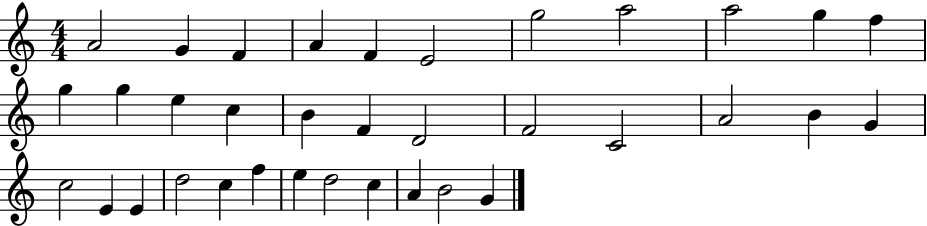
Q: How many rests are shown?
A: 0